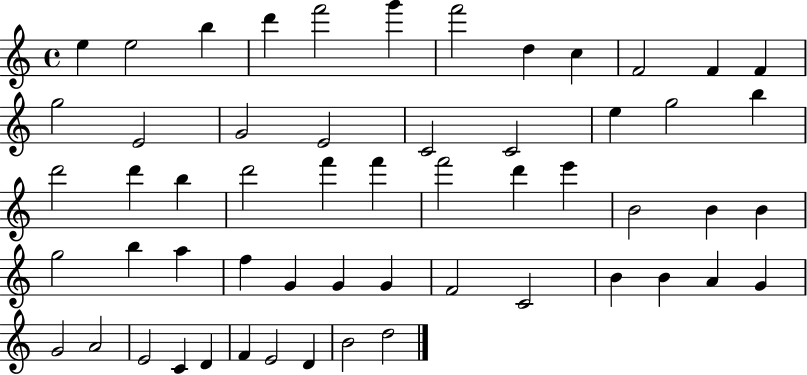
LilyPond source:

{
  \clef treble
  \time 4/4
  \defaultTimeSignature
  \key c \major
  e''4 e''2 b''4 | d'''4 f'''2 g'''4 | f'''2 d''4 c''4 | f'2 f'4 f'4 | \break g''2 e'2 | g'2 e'2 | c'2 c'2 | e''4 g''2 b''4 | \break d'''2 d'''4 b''4 | d'''2 f'''4 f'''4 | f'''2 d'''4 e'''4 | b'2 b'4 b'4 | \break g''2 b''4 a''4 | f''4 g'4 g'4 g'4 | f'2 c'2 | b'4 b'4 a'4 g'4 | \break g'2 a'2 | e'2 c'4 d'4 | f'4 e'2 d'4 | b'2 d''2 | \break \bar "|."
}